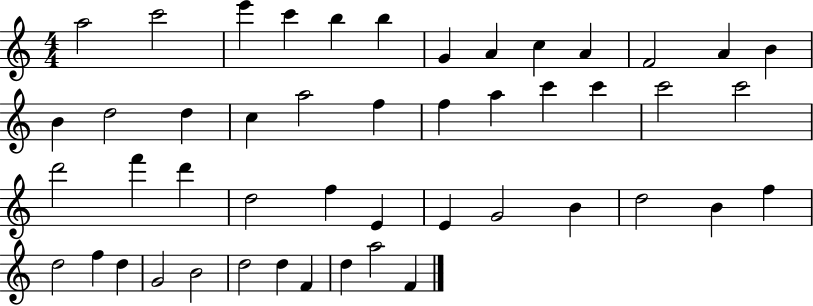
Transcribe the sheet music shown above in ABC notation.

X:1
T:
M:4/4
L:1/8
K:C
a4 c'4 | e'2 c'2 b2 b2 | G2 A2 c2 A2 | F4 A2 B2 |
B2 d4 d2 | c2 a4 f2 | f2 a2 c'2 c'2 | c'4 c'4 |
d'4 f'2 d'2 | d4 f2 E2 | E2 G4 B2 | d4 B2 f2 |
d4 f2 d2 | G4 B4 | d4 d2 F2 | d2 a4 F2 |]